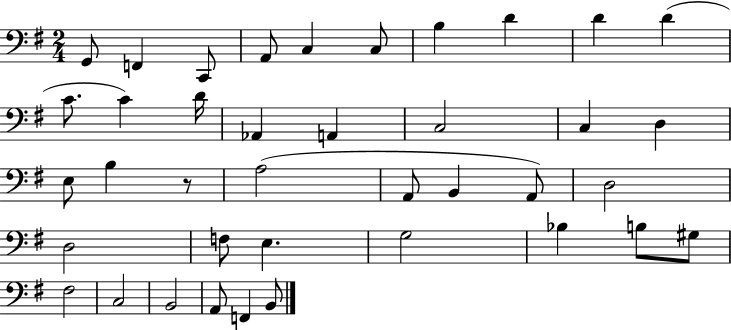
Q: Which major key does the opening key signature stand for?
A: G major